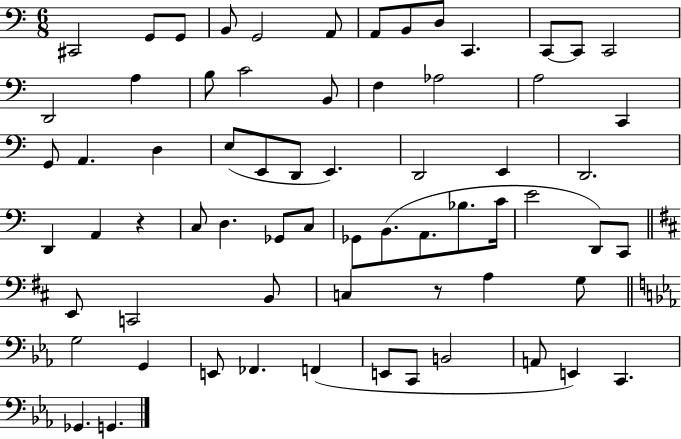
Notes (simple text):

C#2/h G2/e G2/e B2/e G2/h A2/e A2/e B2/e D3/e C2/q. C2/e C2/e C2/h D2/h A3/q B3/e C4/h B2/e F3/q Ab3/h A3/h C2/q G2/e A2/q. D3/q E3/e E2/e D2/e E2/q. D2/h E2/q D2/h. D2/q A2/q R/q C3/e D3/q. Gb2/e C3/e Gb2/e B2/e. A2/e. Bb3/e. C4/s E4/h D2/e C2/e E2/e C2/h B2/e C3/q R/e A3/q G3/e G3/h G2/q E2/e Fb2/q. F2/q E2/e C2/e B2/h A2/e E2/q C2/q. Gb2/q. G2/q.